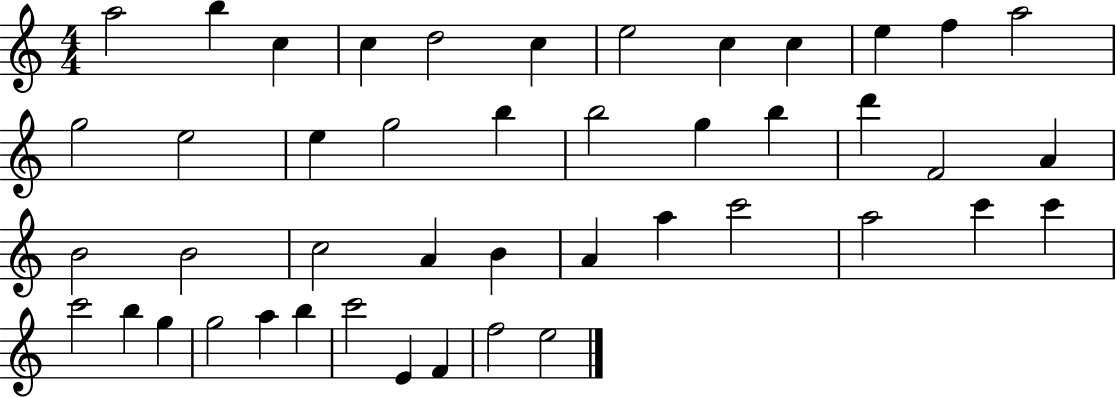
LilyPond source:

{
  \clef treble
  \numericTimeSignature
  \time 4/4
  \key c \major
  a''2 b''4 c''4 | c''4 d''2 c''4 | e''2 c''4 c''4 | e''4 f''4 a''2 | \break g''2 e''2 | e''4 g''2 b''4 | b''2 g''4 b''4 | d'''4 f'2 a'4 | \break b'2 b'2 | c''2 a'4 b'4 | a'4 a''4 c'''2 | a''2 c'''4 c'''4 | \break c'''2 b''4 g''4 | g''2 a''4 b''4 | c'''2 e'4 f'4 | f''2 e''2 | \break \bar "|."
}